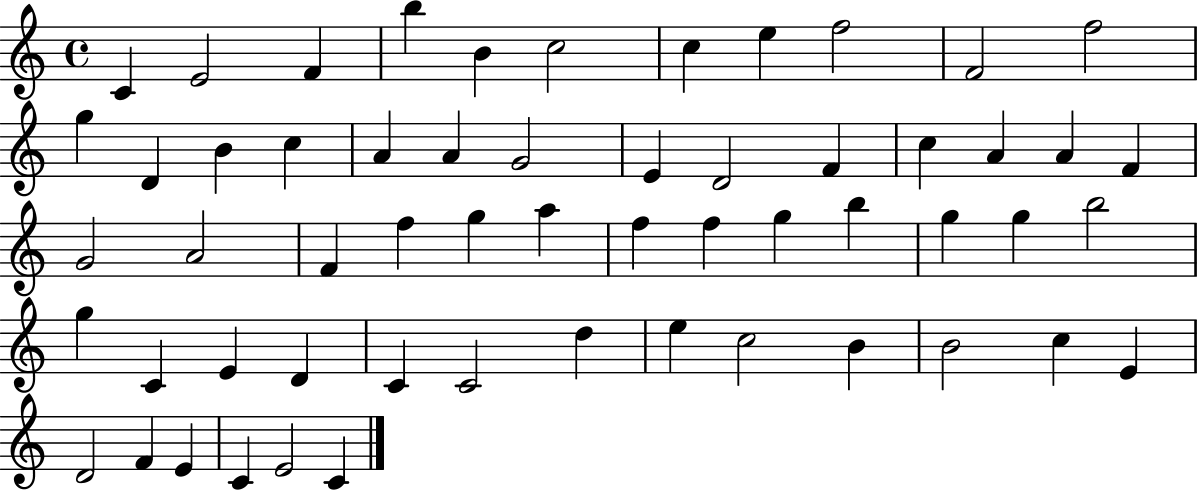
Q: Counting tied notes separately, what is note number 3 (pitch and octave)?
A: F4